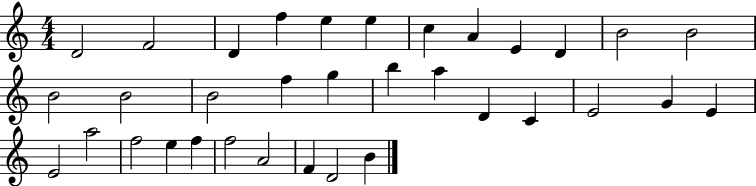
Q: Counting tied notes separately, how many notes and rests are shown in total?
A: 34